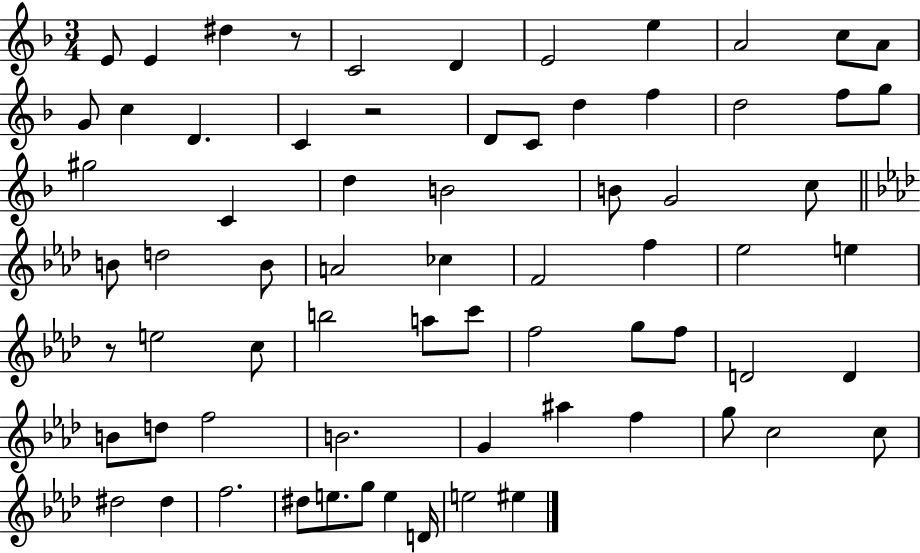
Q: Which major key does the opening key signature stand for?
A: F major